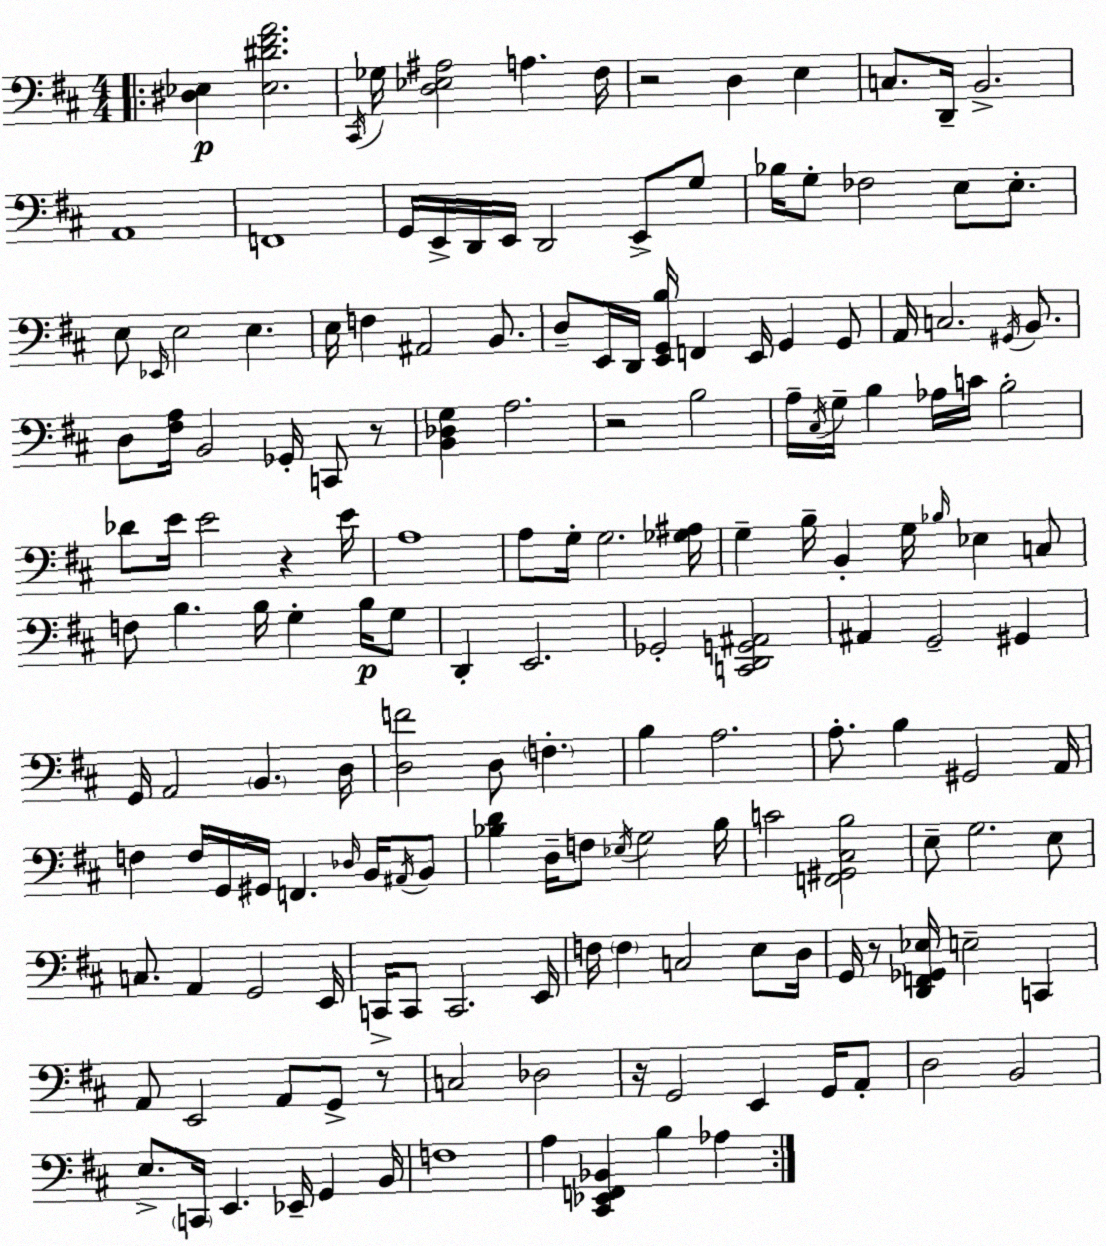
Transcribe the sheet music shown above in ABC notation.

X:1
T:
M:4/4
L:1/8
K:D clef=bass
|: !p![^D,_E,]2 [_E,^DFA]6 | {/C,,/2} _G,/2 [D,_E,^A,]4 =A,3 F,/2 | z4 D,2 E,2 | =C,3/2 !tenuto!D,,/2 !accent!B,,6 |
A,,8 | =F,,8 | G,,/2 !accent!E,,/2 D,,/2 E,,/2 D,,4 !accent!E,, G, | _B,/2 .G, _F,4 E, .E,3/2 |
E, {_E,,/2} =E,4 =E,3 | E,/2 =F,2 ^A,,4 B,,3/2 | !tenuto!D, E,,/2 D,,/2 [E,,G,,B,]/2 =F,,2 E,,/2 G,,2 G,, | A,,/2 =C,6 {/^G,,/2} B,,3/2 |
D, [F,A,]/2 B,,4 ._G,,/2 =C,, z | [B,,_D,G,]2 A,6 | z4 B,4 | !tenuto!A,/2 {/C,/2} !tenuto!G,/2 B,2 _A,/2 =C/2 .B,4 |
_D E/2 E4 z2 E/2 | A,8 | A, .G,/2 G,6 [_G,^A,]/2 | !tenuto!G,2 !tenuto!B,/2 .B,,2 G,/2 {_B,/2} _E,2 =C, |
=F, B,3 B,/2 .G,2 !p!B,/2 G, | .D,,2 E,,6 | ._G,,4 [=C,,D,,=G,,^A,,]4 | ^A,,2 !tenuto!G,,4 ^G,,2 |
G,,/2 A,,4 B,,3 D,/2 | [D,=F]4 D, .=F,3 | B,2 A,6 | .A,3/2 B,2 ^G,,4 A,,/2 |
=F,2 =F,/2 G,,/2 ^G,,/2 =F,,3 {_D,/2} B,,/2 {/^A,,/2} B,, | [_B,D]2 !tenuto!D,/2 =F, {/_E,/2} G,4 _B,/2 | =C4 [=F,,^G,,^C,B,]4 | !tenuto!E, G,6 E, |
=C,3/2 A,,2 G,,4 E,,/2 | !accent!=C,,/2 =C,, =C,,6 E,,/2 | =F,/2 =F,2 =C,4 E, D,/2 | G,,/2 z [D,,=F,,_G,,_E,]/2 !tenuto!=E,4 =C,,2 |
A,, E,,4 A,, !accent!G,, z | =C,4 _D,4 | z/2 G,,4 E,,2 G,,/2 .A,, | D,4 B,,4 |
!accent!E,3/2 =C,,/2 E,,3 !tenuto!_E,,/2 G,,2 B,,/2 | =F,8 | A,2 [C,,_E,,=F,,_B,,]2 =B,2 _A,2 :|